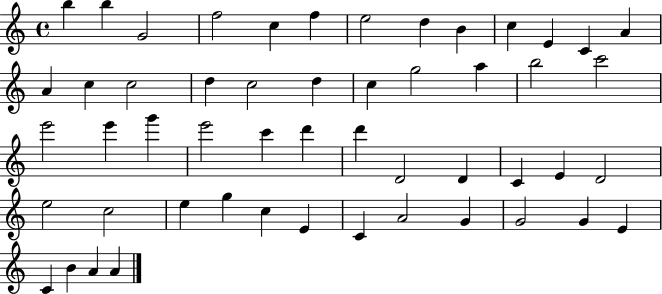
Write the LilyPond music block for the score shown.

{
  \clef treble
  \time 4/4
  \defaultTimeSignature
  \key c \major
  b''4 b''4 g'2 | f''2 c''4 f''4 | e''2 d''4 b'4 | c''4 e'4 c'4 a'4 | \break a'4 c''4 c''2 | d''4 c''2 d''4 | c''4 g''2 a''4 | b''2 c'''2 | \break e'''2 e'''4 g'''4 | e'''2 c'''4 d'''4 | d'''4 d'2 d'4 | c'4 e'4 d'2 | \break e''2 c''2 | e''4 g''4 c''4 e'4 | c'4 a'2 g'4 | g'2 g'4 e'4 | \break c'4 b'4 a'4 a'4 | \bar "|."
}